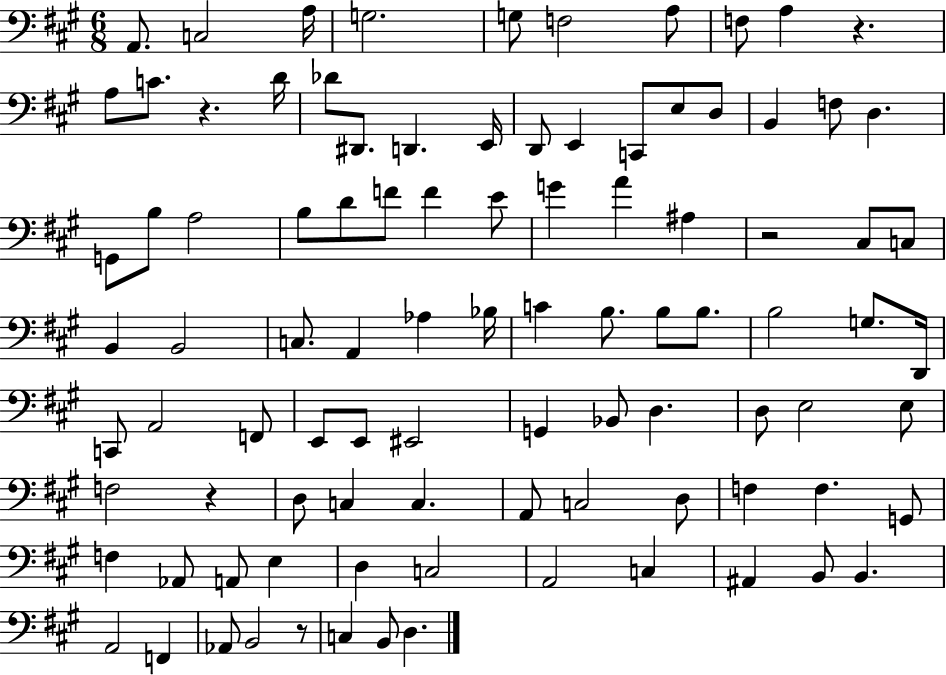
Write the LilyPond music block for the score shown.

{
  \clef bass
  \numericTimeSignature
  \time 6/8
  \key a \major
  a,8. c2 a16 | g2. | g8 f2 a8 | f8 a4 r4. | \break a8 c'8. r4. d'16 | des'8 dis,8. d,4. e,16 | d,8 e,4 c,8 e8 d8 | b,4 f8 d4. | \break g,8 b8 a2 | b8 d'8 f'8 f'4 e'8 | g'4 a'4 ais4 | r2 cis8 c8 | \break b,4 b,2 | c8. a,4 aes4 bes16 | c'4 b8. b8 b8. | b2 g8. d,16 | \break c,8 a,2 f,8 | e,8 e,8 eis,2 | g,4 bes,8 d4. | d8 e2 e8 | \break f2 r4 | d8 c4 c4. | a,8 c2 d8 | f4 f4. g,8 | \break f4 aes,8 a,8 e4 | d4 c2 | a,2 c4 | ais,4 b,8 b,4. | \break a,2 f,4 | aes,8 b,2 r8 | c4 b,8 d4. | \bar "|."
}